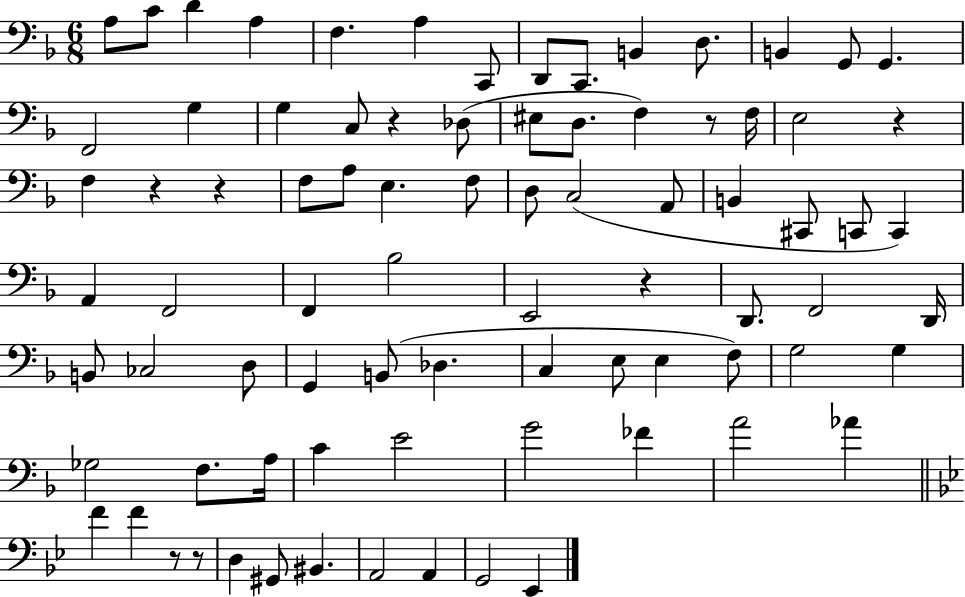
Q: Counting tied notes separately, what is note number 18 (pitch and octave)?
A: C3